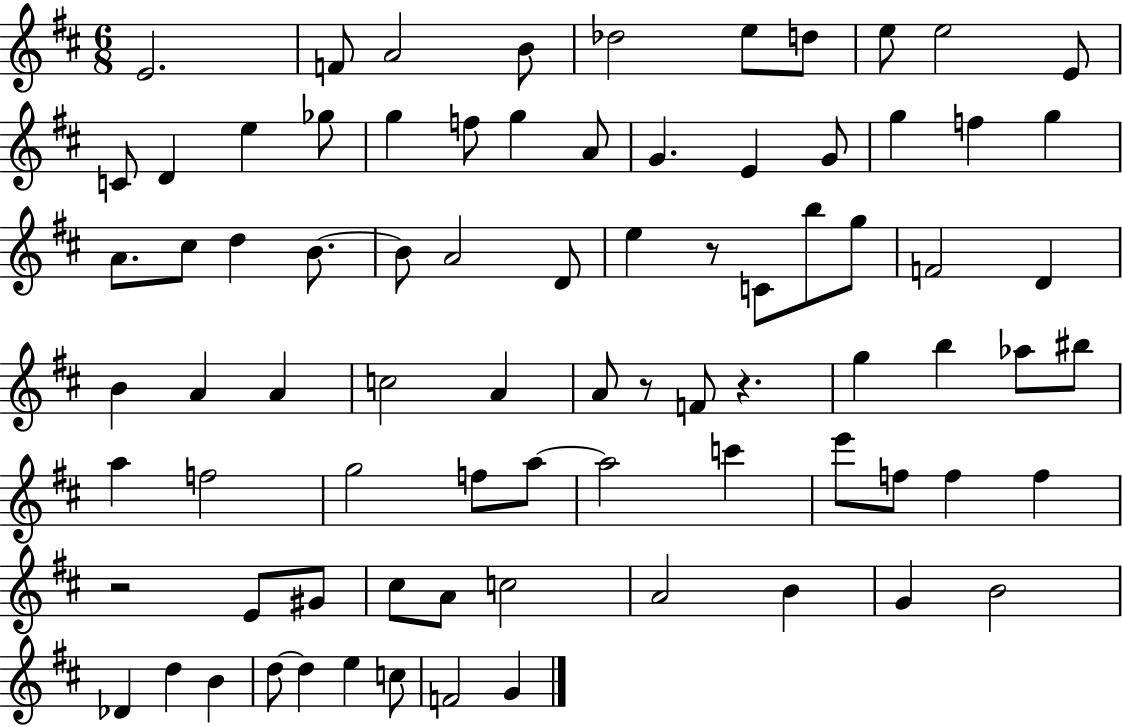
{
  \clef treble
  \numericTimeSignature
  \time 6/8
  \key d \major
  e'2. | f'8 a'2 b'8 | des''2 e''8 d''8 | e''8 e''2 e'8 | \break c'8 d'4 e''4 ges''8 | g''4 f''8 g''4 a'8 | g'4. e'4 g'8 | g''4 f''4 g''4 | \break a'8. cis''8 d''4 b'8.~ | b'8 a'2 d'8 | e''4 r8 c'8 b''8 g''8 | f'2 d'4 | \break b'4 a'4 a'4 | c''2 a'4 | a'8 r8 f'8 r4. | g''4 b''4 aes''8 bis''8 | \break a''4 f''2 | g''2 f''8 a''8~ | a''2 c'''4 | e'''8 f''8 f''4 f''4 | \break r2 e'8 gis'8 | cis''8 a'8 c''2 | a'2 b'4 | g'4 b'2 | \break des'4 d''4 b'4 | d''8~ d''4 e''4 c''8 | f'2 g'4 | \bar "|."
}